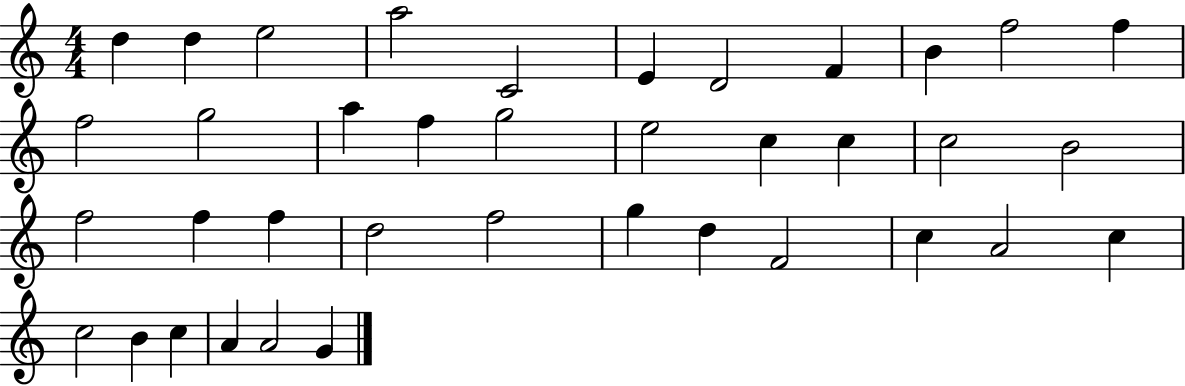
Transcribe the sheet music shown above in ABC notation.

X:1
T:
M:4/4
L:1/8
K:C
d2 d2 e4 | a4 C4 | E2 D4 F2 | B2 f4 f2 |
f4 g4 | a2 f2 g4 | e4 c2 c2 | c4 B4 |
f4 f2 f2 | d4 f4 | g2 d2 F4 | c2 A4 c2 |
c4 B2 c2 | A2 A4 G2 |]